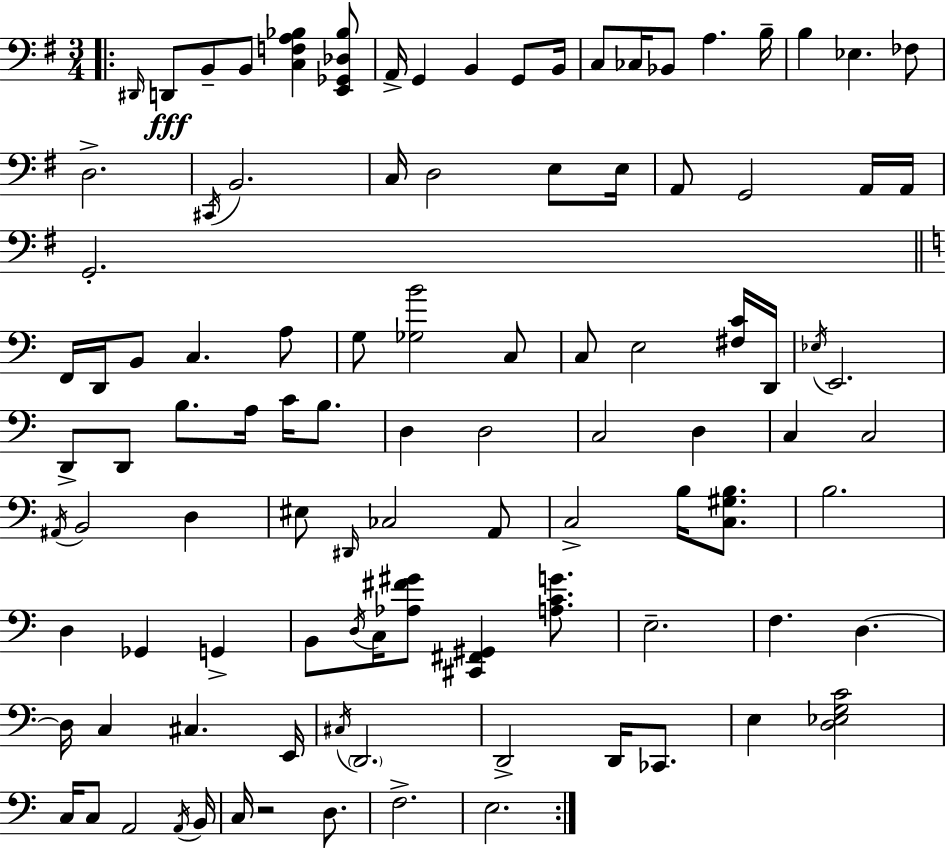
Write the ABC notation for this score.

X:1
T:
M:3/4
L:1/8
K:Em clef=bass
|: {^D,,/2} !fff!=D,, !tenuto!B,, B,, [C,=F,A,_B,]2 [E,,_G,,_D,_B,] | !accent!A,,/2 G,,2 B,,2 G,, B,,/2 | C, _C,/2 _B,, A,3 !tenuto!=B,/2 | B,2 _E,3 _F, |
!accent!D,6 | {/^C,,/2} B,,6 | C,/2 D,4 E, E,/2 | A,, G,,4 A,,/2 A,,/2 |
.G,,6 ||
K:C clef=bass
F,,/2 D,,/2 B,, C,3 A, | G, [_G,B]4 C, | C, E,4 [^F,C]/2 D,,/2 | {/_E,/2} =E,,6 |
!accent!D,, D,, B,3/2 A,/2 C/2 B,3/2 | D,2 D,4 | C,4 D,2 | C,2 C,4 |
{/^A,,/2} B,,4 D,2 | ^E, {^D,,/2} _C,4 A,, | !accent!C,4 B,/2 [C,^G,B,]3/2 | B,6 |
D,2 _G,,2 !accent!=G,,2 | B,, {/D,/2} C,/2 [_A,^F^G] [^C,,^F,,^G,,]2 [=A,=C=G]3/2 | !tenuto!E,6 | F,3 D,3- |
D,/2 C,2 ^C,3 E,,/2 | {/^C,/2} D,,6 | !accent!D,,4 D,,/2 _C,,3/2 | E,2 [D,_E,G,C]4 |
C,/2 C, A,,4 {/A,,/2} B,,/2 | C,/2 z4 D,3/2 | !accent!F,6 | E,6 :|